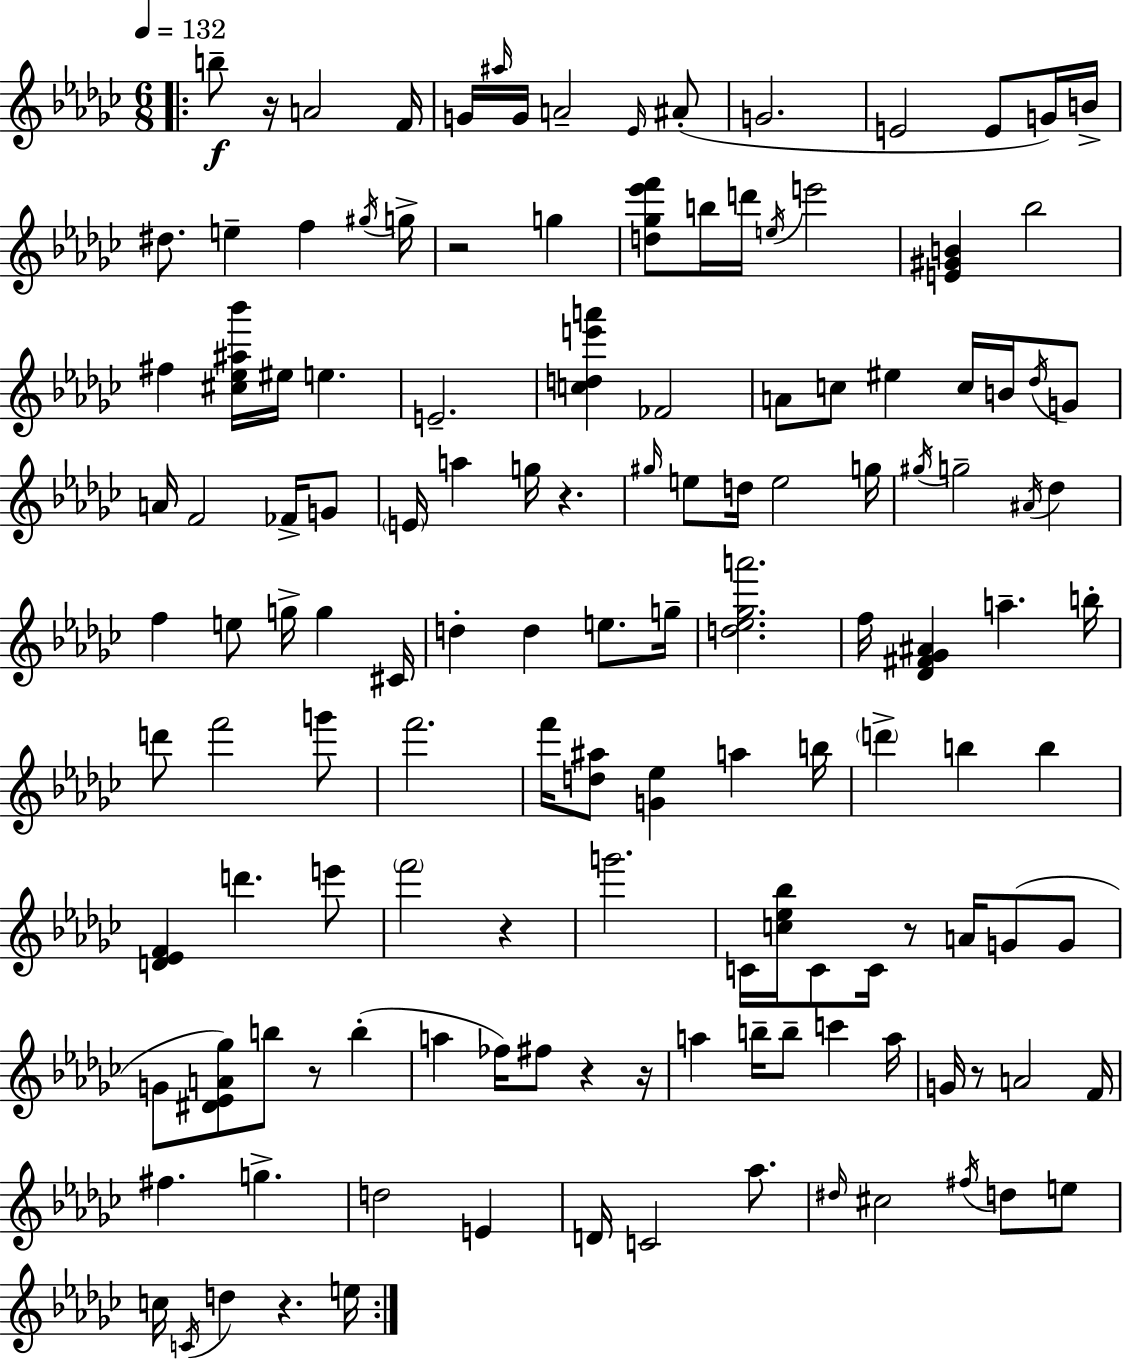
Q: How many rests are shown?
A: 10